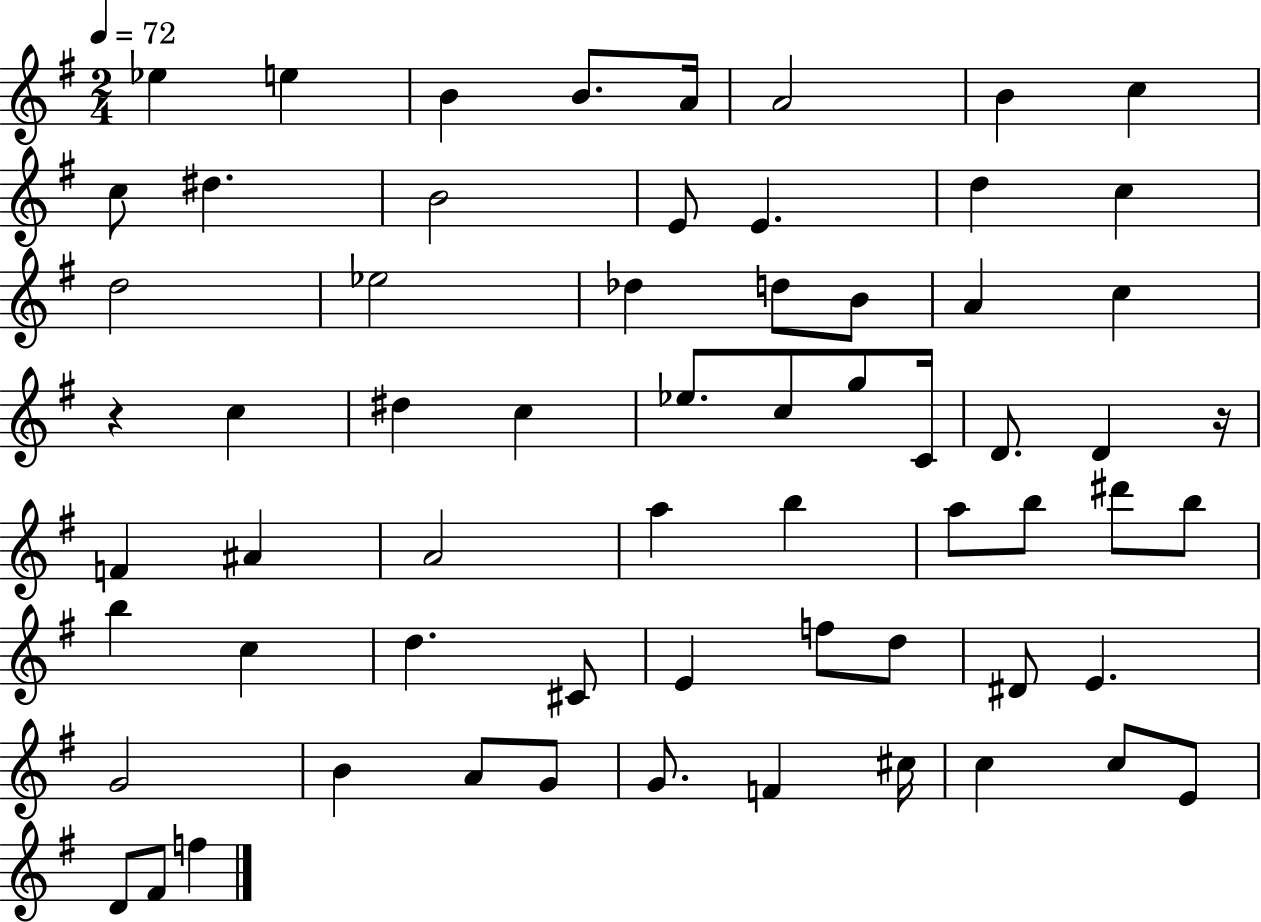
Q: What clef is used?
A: treble